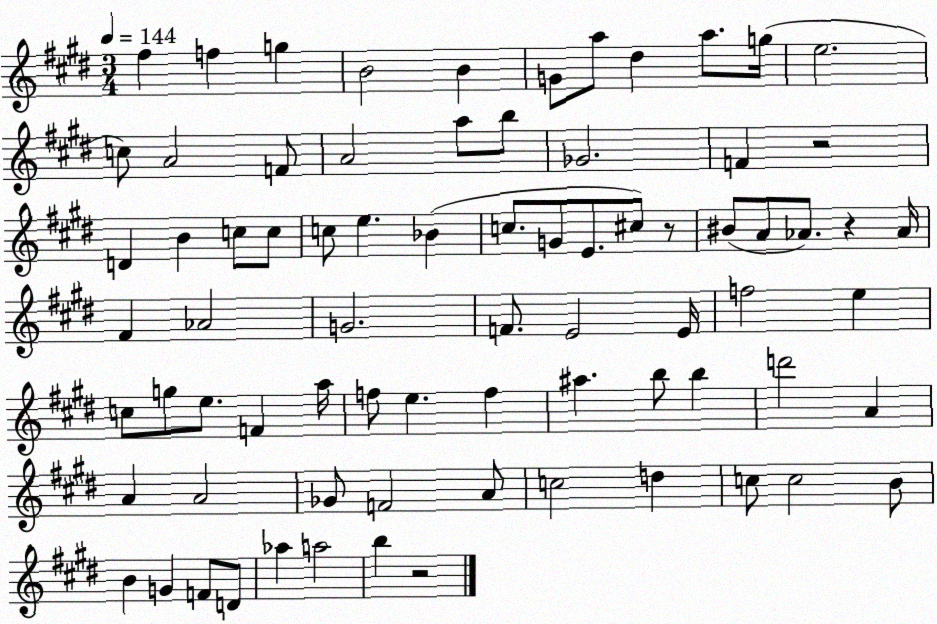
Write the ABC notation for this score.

X:1
T:
M:3/4
L:1/8
Q:1/4=144
K:E
f2 =f2 =g2 | B4 B2 | =G a d2 a3/2 (=g/2 | e6 |
=c) A4 =F | A4 a b | _G6 | =F2 z4 |
=D2 B2 =c =c | =c e3 (_B2 | =c3/2 =G E3/2 ^c) z | (^B A _A3/2) z2 _A/2 |
F2 _A4 | =G6 | =F3/2 E4 E/2 | =f4 e2 |
=c =g e3/2 =F2 a/2 | =f e3 =f2 | ^a3 b b2 | =d'4 A2 |
A2 A4 | _G =F4 A | =c4 =d2 | =c =c4 B |
B2 =G2 =F =D | _a2 =a4 | b2 z4 |]